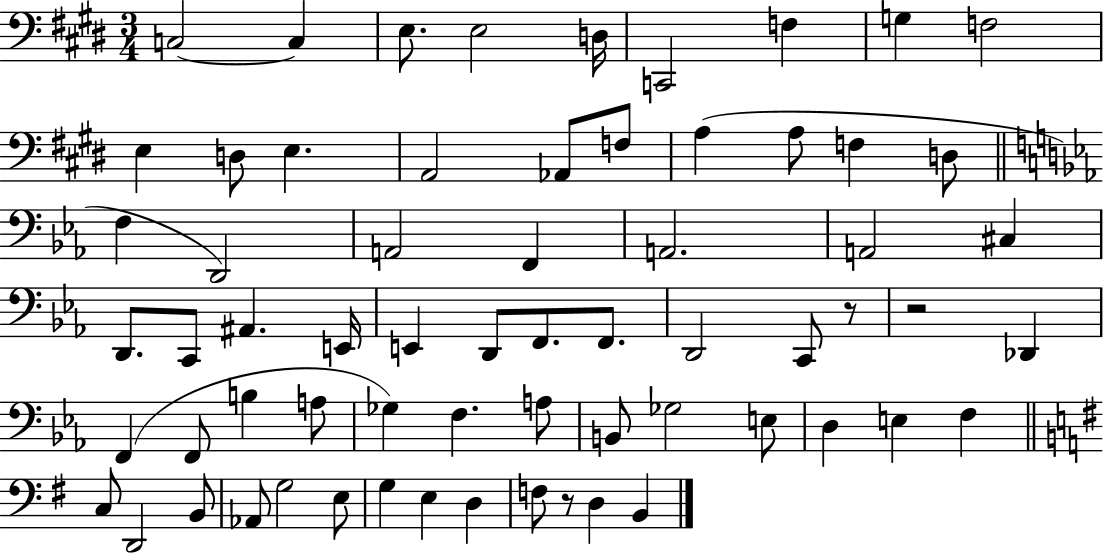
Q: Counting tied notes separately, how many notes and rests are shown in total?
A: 65